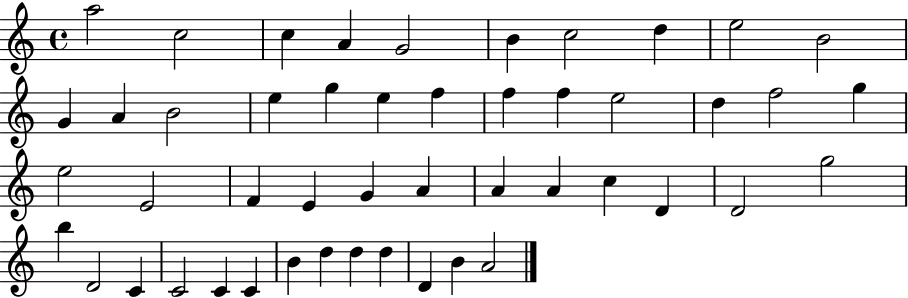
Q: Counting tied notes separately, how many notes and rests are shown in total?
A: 48